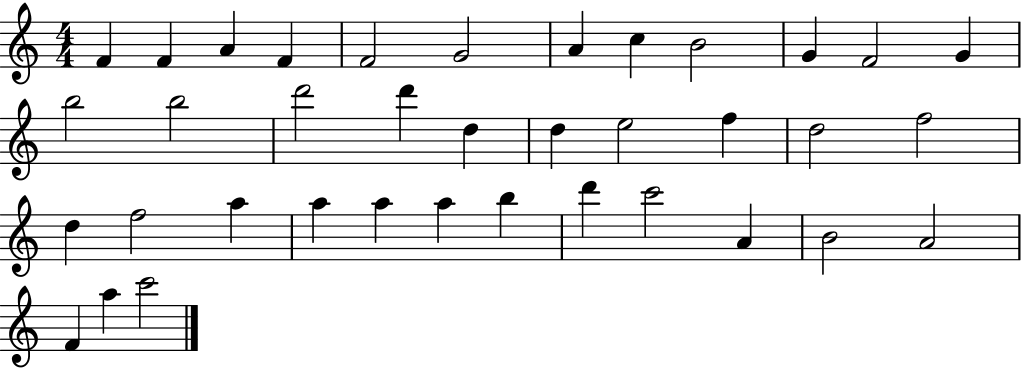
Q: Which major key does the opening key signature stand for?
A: C major